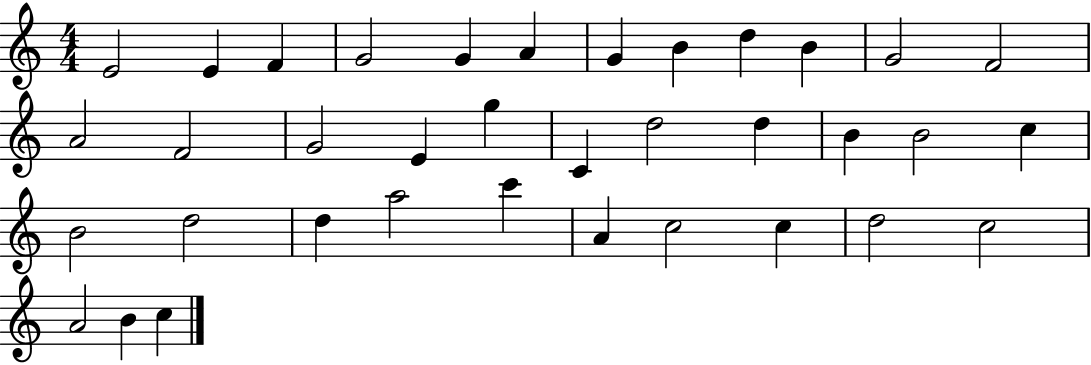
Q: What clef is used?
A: treble